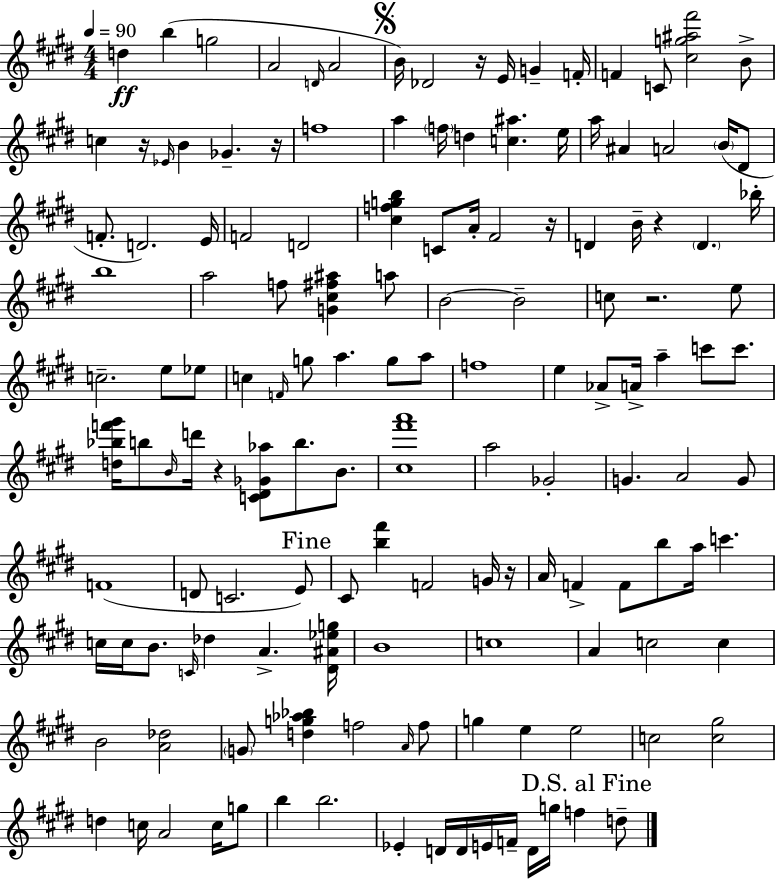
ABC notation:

X:1
T:
M:4/4
L:1/8
Q:1/4=90
K:E
!ff!=d2 (b2 =g4 | A4 {=D/2} A4 !segno!| B/2) _D4 z/2 E/2 !tenuto!=G2 .=F/2 | =F2 =C [^c=g^a^f']4 !accent!B |
=c2 z/2 {_E/2} B2 !tenuto!_G3 z/2 | =f8 | a2 =f/2 =d2 [=c^a]3 e/2 | a/2 ^A2 =A4 (B/2 D |
.=F3/2 =D6) E/2 | =F4 =D4 | [c=f=gb]2 =C .A/2 ^F4 z/2 | =D2 !tenuto!B/2 z2 =D3 ._b/2 |
b8 | a4 =f [=Gc^f^a]2 =a | B4- !tenuto!B4 | =c z6 e |
!tenuto!=c6 e _e | =c2 {=F/2} =g a3 =g a | =f8 | e2 !accent!_A !accent!=A/2 !tenuto!=a2 =c' =c'3/2 |
[=d_b=f'g']/2 =b {=B/2} =d'/2 z2 [=C^D_G_a] =b3/2 =B3/2 | [cf'a']8 | a4 ._G4 | =G3 A4 =G |
(=F8 | =D =C6 E) "^Fine"| C [bf']2 =F4 =G/2 z/2 | A/2 !accent!=F2 =F b a/2 =c'3 |
=c/2 =c/2 B3/2 {=C/2} _d2 !accent!A3 [^D^A_e=g]/2 | B8 | =c8 | A2 =c4 =c2 |
B4 [A_d]4 | =G [=d=g_a_b]2 =f4 {=A/2} =f | =g2 e2 e4 | =c4 [=cg]4 |
=d2 =c/2 A4 =c/2 =g | b2 b6 | ._E2 =D/2 =D/2 =E/2 !tenuto!=F/2 =D/2 =g/2 =f2 !tenuto!=d "^D.S. al Fine"|]